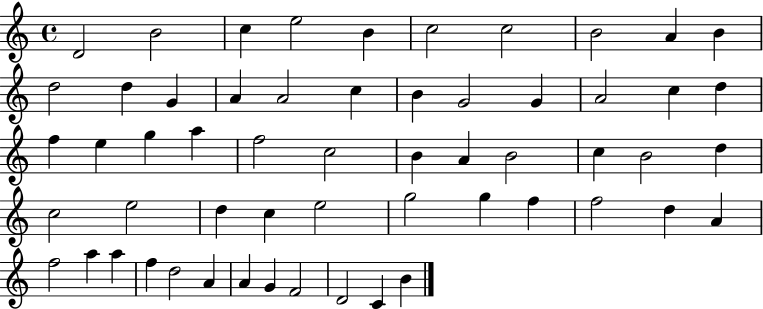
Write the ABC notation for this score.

X:1
T:
M:C
L:1/8
K:C
D4 B4 | c2 e4 B2 | c4 c4 | B4 A2 B2 |
d4 d2 G2 | A2 A4 c2 | B2 G4 G2 | A4 c2 d2 |
f2 e2 g2 a2 | f4 c4 | B2 A2 B4 | c2 B4 d2 |
c4 e4 | d2 c2 e4 | g4 g2 f2 | f4 d2 A2 |
f4 a2 a2 | f2 d4 A2 | A2 G2 F4 | D4 C2 B2 |]